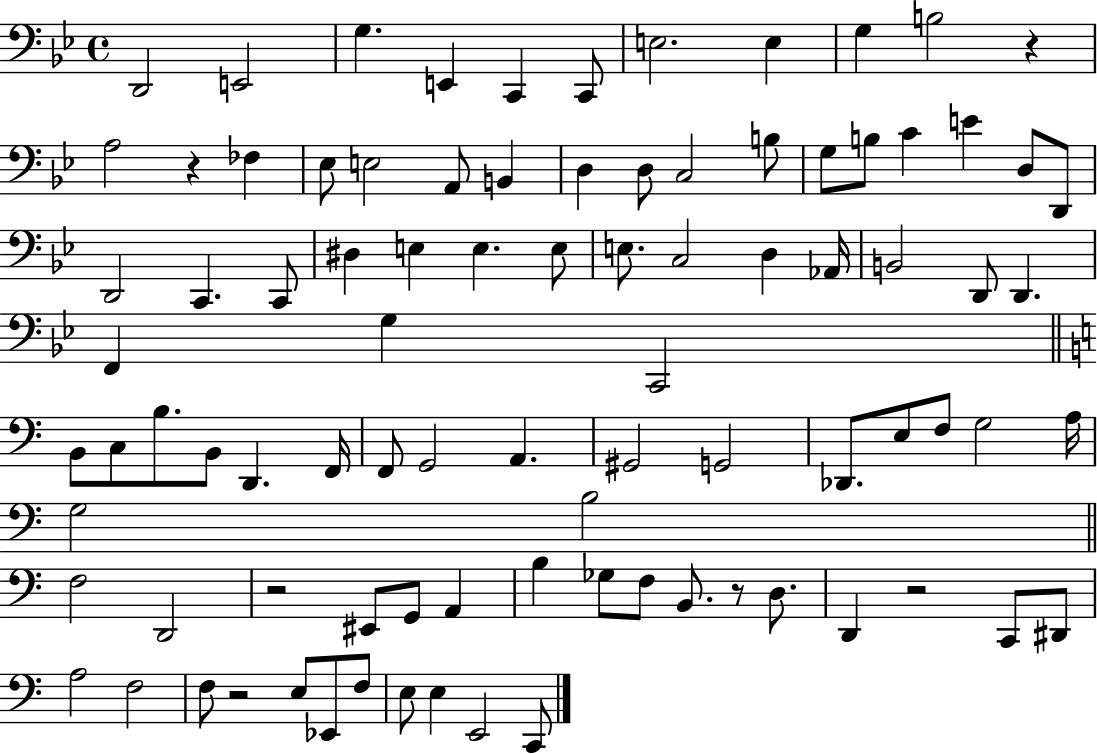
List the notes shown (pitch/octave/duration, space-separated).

D2/h E2/h G3/q. E2/q C2/q C2/e E3/h. E3/q G3/q B3/h R/q A3/h R/q Fb3/q Eb3/e E3/h A2/e B2/q D3/q D3/e C3/h B3/e G3/e B3/e C4/q E4/q D3/e D2/e D2/h C2/q. C2/e D#3/q E3/q E3/q. E3/e E3/e. C3/h D3/q Ab2/s B2/h D2/e D2/q. F2/q G3/q C2/h B2/e C3/e B3/e. B2/e D2/q. F2/s F2/e G2/h A2/q. G#2/h G2/h Db2/e. E3/e F3/e G3/h A3/s G3/h B3/h F3/h D2/h R/h E#2/e G2/e A2/q B3/q Gb3/e F3/e B2/e. R/e D3/e. D2/q R/h C2/e D#2/e A3/h F3/h F3/e R/h E3/e Eb2/e F3/e E3/e E3/q E2/h C2/e